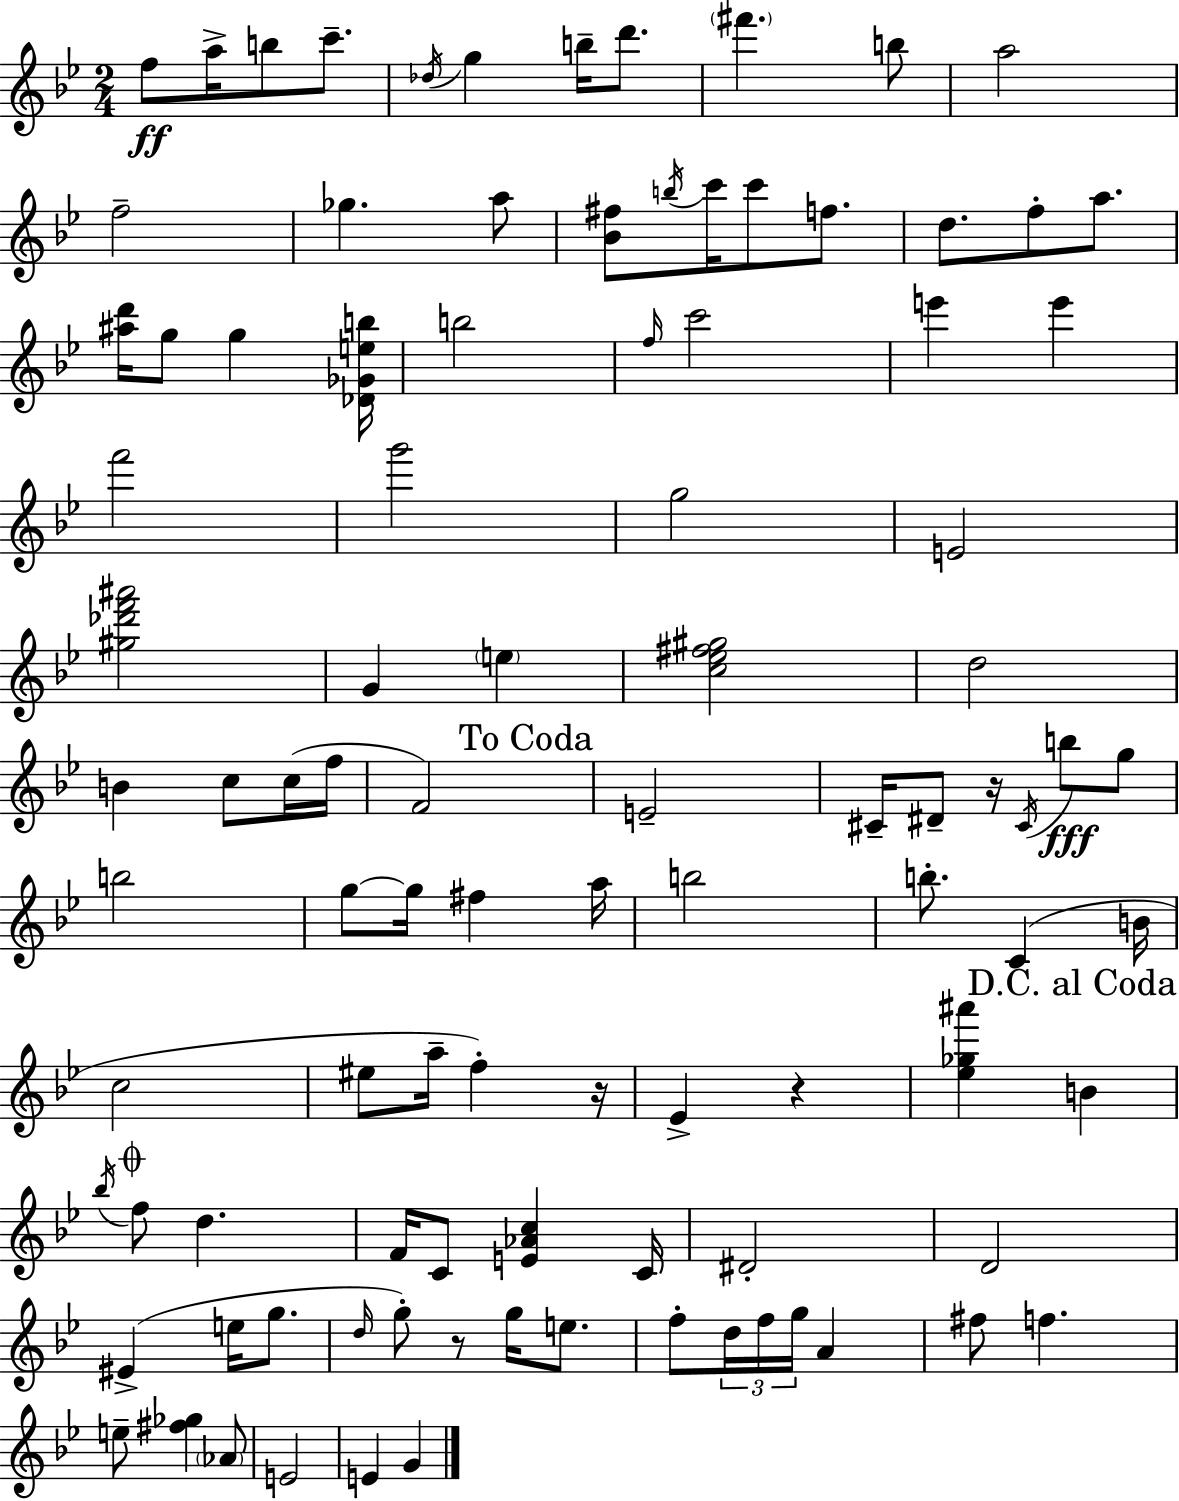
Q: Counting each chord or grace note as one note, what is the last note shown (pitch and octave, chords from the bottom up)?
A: G4